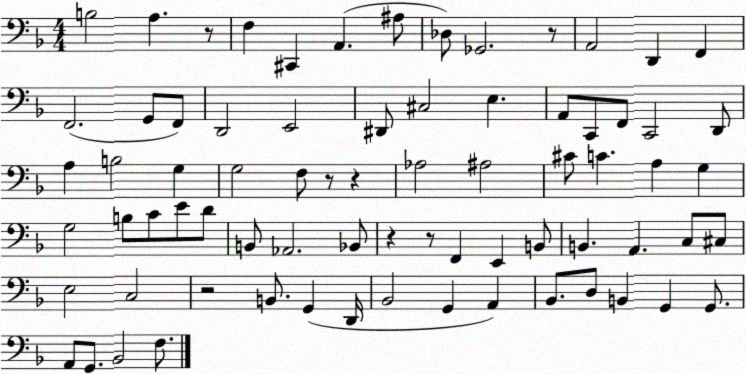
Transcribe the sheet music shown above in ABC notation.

X:1
T:
M:4/4
L:1/8
K:F clef=bass
=B,4 A,3 z | F,2 ^C,,2 (A,,3 ^A, | _D,) _G,,6 z | A,,4 D,,2 F,,2 |
(F,,6 G,, F,,) | D,,4 E,,4 | ^D,, ^C,4 E,3 | A,, C,, F,, C,,4 D,, |
A,2 =B,4 G,2 | G,4 F, z z2 | _A,4 ^A,4 | ^C =C3 A,2 G,2 |
G,4 =B, C E D | =B,, _A,,6 _B,, | z2 z F,,2 E,,2 =B,, | =B,,3 A,,3 C, ^C, |
E,4 C,4 | z4 =B,,3/2 (G,,2 D,,/2 | B,,4 G,,2 A,,2) | B,,3/2 D, =B,,2 G,,2 G,,3/2 |
A,, G,,3/2 B,,4 F,3/2 |]